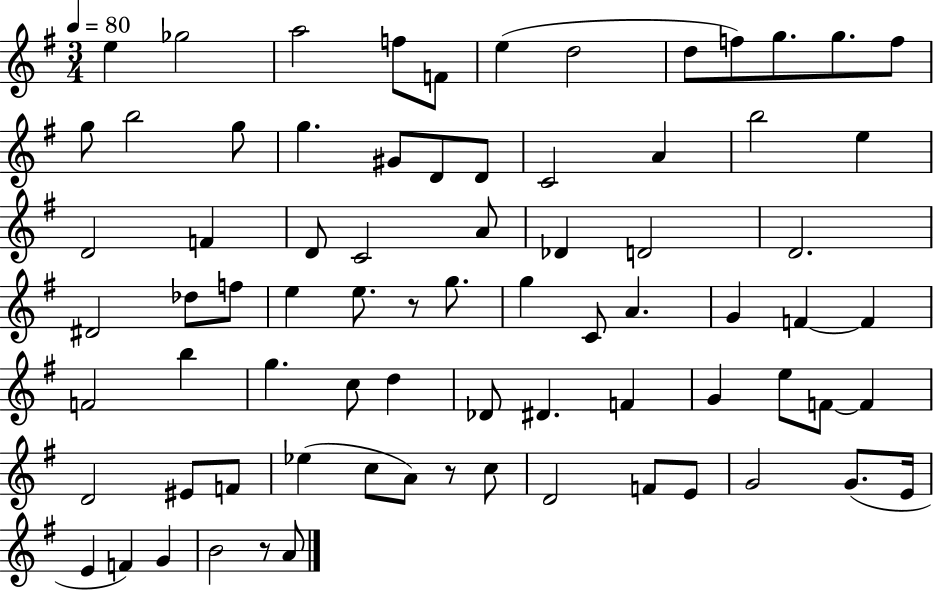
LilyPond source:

{
  \clef treble
  \numericTimeSignature
  \time 3/4
  \key g \major
  \tempo 4 = 80
  e''4 ges''2 | a''2 f''8 f'8 | e''4( d''2 | d''8 f''8) g''8. g''8. f''8 | \break g''8 b''2 g''8 | g''4. gis'8 d'8 d'8 | c'2 a'4 | b''2 e''4 | \break d'2 f'4 | d'8 c'2 a'8 | des'4 d'2 | d'2. | \break dis'2 des''8 f''8 | e''4 e''8. r8 g''8. | g''4 c'8 a'4. | g'4 f'4~ f'4 | \break f'2 b''4 | g''4. c''8 d''4 | des'8 dis'4. f'4 | g'4 e''8 f'8~ f'4 | \break d'2 eis'8 f'8 | ees''4( c''8 a'8) r8 c''8 | d'2 f'8 e'8 | g'2 g'8.( e'16 | \break e'4 f'4) g'4 | b'2 r8 a'8 | \bar "|."
}